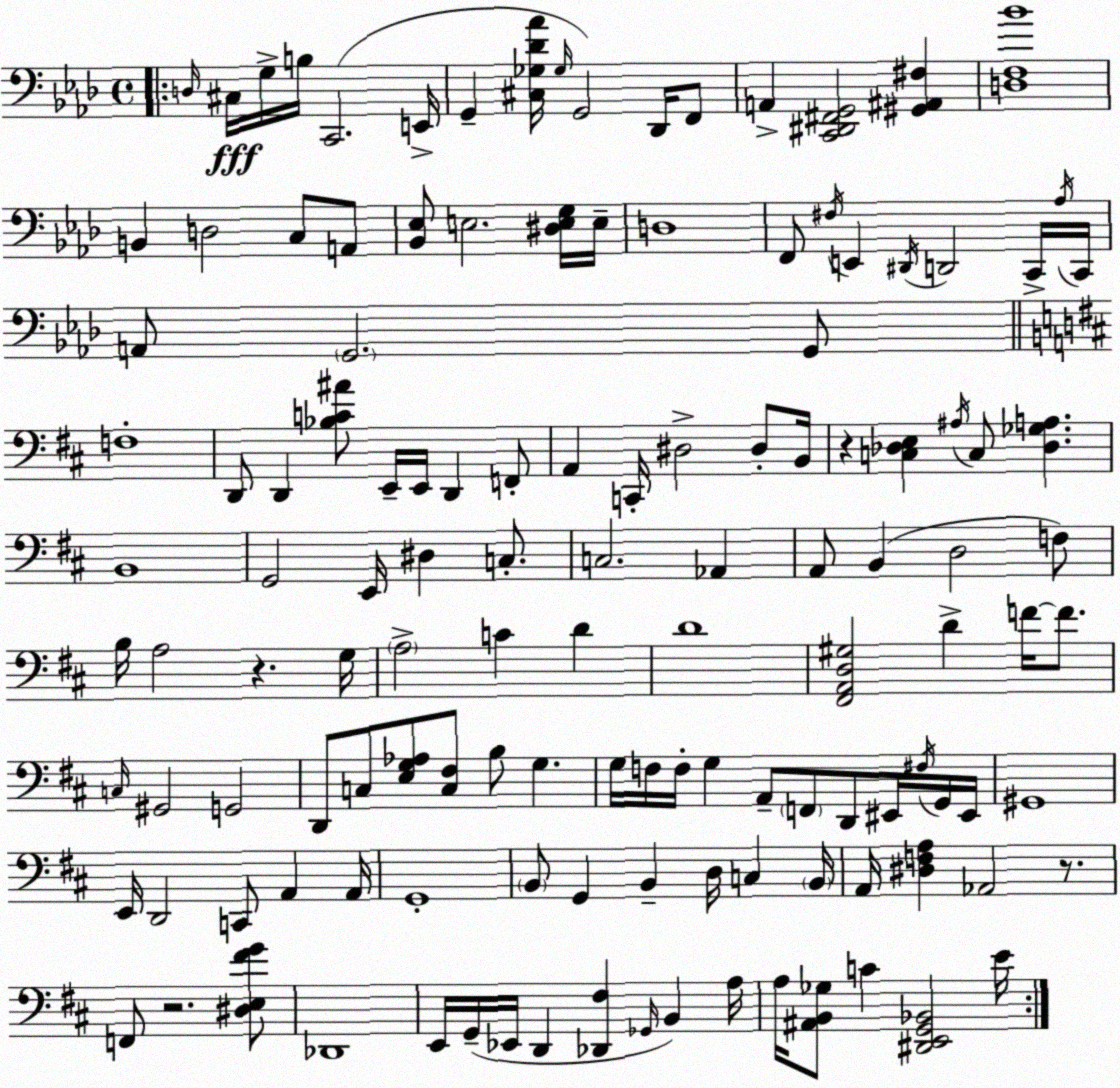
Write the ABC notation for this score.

X:1
T:
M:C
L:1/8
K:Fm clef=bass
|: {=D,/2} !fff!^C,/2 !accent!G,/2 =B,/2 (=C,,6 !accent!=E,,/2 | !tenuto!G,,2 [^C,_G,DA]/2 {_G,/2} =G,,4) D,,/2 F,, | !accent!=A,,2 [C,,^D,,^F,,G,,]4 [^G,,^A,,^F,]2 | [=D,F,B]8 |
=B,,2 =D,4 C, =A,, | [B,,E,] =E,6 [^D,=E,G,]/2 !tenuto!=E,/2 | =D,8 | F,, {/^F,/2} =E,,2 {/^D,,/2} =D,,4 !accent!C,,/2 {/A,/2} C,,/2 |
=A,, G,,6 G,, ||
K:D clef=bass
.=F,8 | D,, D,,2 [_B,=C^A] !tenuto!E,,/2 E,,/2 D,,2 .=F,, | A,,2 .=C,,/2 !accent!^D,4 .^D, B,,/2 | z2 [=C,_D,E,]2 {/^A,/2} =C, [_D,_G,=A,]3 |
B,,8 | G,,4 E,,/2 ^D,2 .=C,3/2 | =C,6 _A,,2 | A,, (B,,2 D,4 =F,) |
B,/2 A,4 z3 G,/2 | !accent!A,4 =C2 D2 | D8 | [F,,A,,D,^G,]4 !accent!D2 =F/2- =F3/2 |
{=C,/2} ^G,,4 =G,,4 | D,, =C, [E,G,_A,] [=C,F,] B, G,3 | G,/2 =F,/2 .=F,/2 G,2 !tenuto!A,, =F,, D,, ^E,,/2 {/^F,/2} G,,/2 ^E,,/2 | ^G,,8 |
E,,/2 D,,4 =C,, A,,2 A,,/2 | .G,,8 | B,, G,,2 !tenuto!B,,2 D,/2 =C,2 B,,/2 | A,,/2 [^D,=F,A,]2 _A,,4 z3/2 |
=F,, z6 [^D,E,^FG] | _D,,8 | E,,/2 (!tenuto!G,,/2 _E,,/2 D,,2 [_D,,F,]2 {_G,,/2} B,,2) A,/2 | A,/2 [^A,,B,,_G,] =C2 [^D,,E,,=G,,_B,,]4 E/2 :|